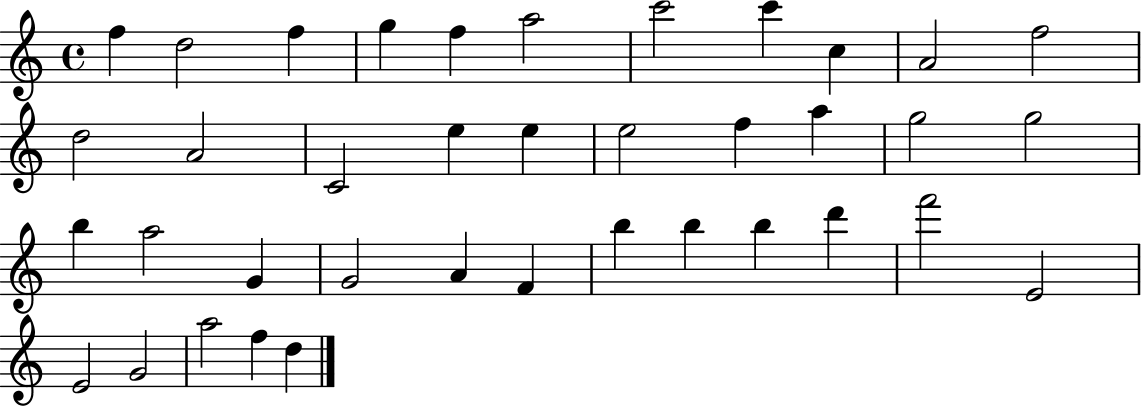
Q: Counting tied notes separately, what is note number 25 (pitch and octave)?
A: G4